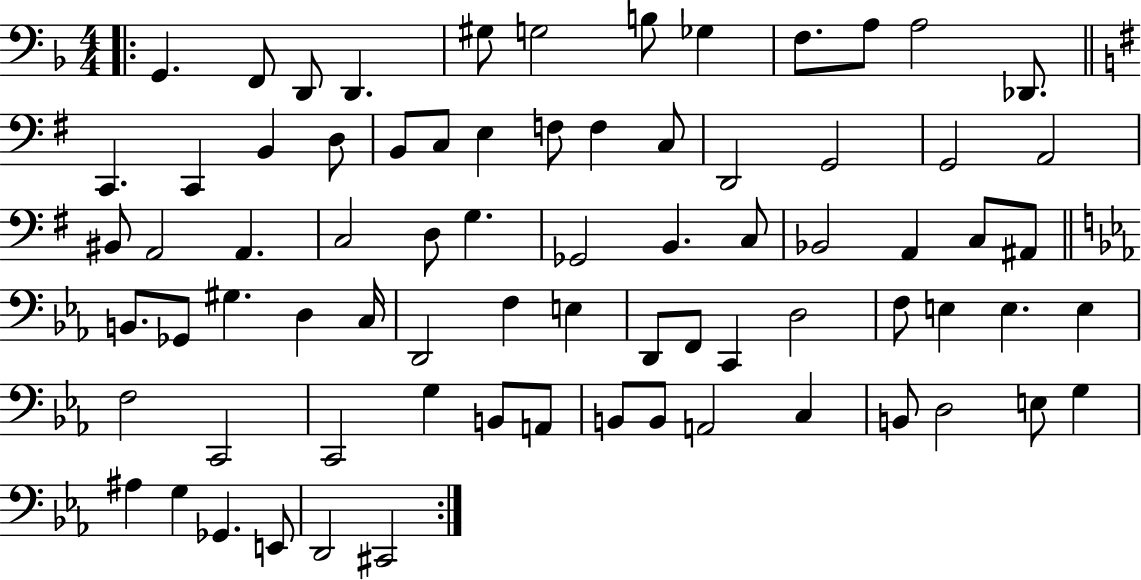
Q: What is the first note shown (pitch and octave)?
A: G2